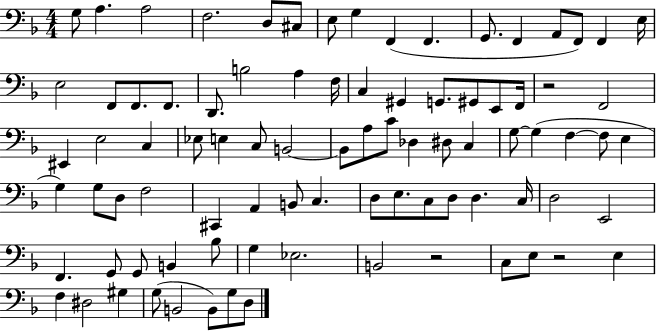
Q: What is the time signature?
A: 4/4